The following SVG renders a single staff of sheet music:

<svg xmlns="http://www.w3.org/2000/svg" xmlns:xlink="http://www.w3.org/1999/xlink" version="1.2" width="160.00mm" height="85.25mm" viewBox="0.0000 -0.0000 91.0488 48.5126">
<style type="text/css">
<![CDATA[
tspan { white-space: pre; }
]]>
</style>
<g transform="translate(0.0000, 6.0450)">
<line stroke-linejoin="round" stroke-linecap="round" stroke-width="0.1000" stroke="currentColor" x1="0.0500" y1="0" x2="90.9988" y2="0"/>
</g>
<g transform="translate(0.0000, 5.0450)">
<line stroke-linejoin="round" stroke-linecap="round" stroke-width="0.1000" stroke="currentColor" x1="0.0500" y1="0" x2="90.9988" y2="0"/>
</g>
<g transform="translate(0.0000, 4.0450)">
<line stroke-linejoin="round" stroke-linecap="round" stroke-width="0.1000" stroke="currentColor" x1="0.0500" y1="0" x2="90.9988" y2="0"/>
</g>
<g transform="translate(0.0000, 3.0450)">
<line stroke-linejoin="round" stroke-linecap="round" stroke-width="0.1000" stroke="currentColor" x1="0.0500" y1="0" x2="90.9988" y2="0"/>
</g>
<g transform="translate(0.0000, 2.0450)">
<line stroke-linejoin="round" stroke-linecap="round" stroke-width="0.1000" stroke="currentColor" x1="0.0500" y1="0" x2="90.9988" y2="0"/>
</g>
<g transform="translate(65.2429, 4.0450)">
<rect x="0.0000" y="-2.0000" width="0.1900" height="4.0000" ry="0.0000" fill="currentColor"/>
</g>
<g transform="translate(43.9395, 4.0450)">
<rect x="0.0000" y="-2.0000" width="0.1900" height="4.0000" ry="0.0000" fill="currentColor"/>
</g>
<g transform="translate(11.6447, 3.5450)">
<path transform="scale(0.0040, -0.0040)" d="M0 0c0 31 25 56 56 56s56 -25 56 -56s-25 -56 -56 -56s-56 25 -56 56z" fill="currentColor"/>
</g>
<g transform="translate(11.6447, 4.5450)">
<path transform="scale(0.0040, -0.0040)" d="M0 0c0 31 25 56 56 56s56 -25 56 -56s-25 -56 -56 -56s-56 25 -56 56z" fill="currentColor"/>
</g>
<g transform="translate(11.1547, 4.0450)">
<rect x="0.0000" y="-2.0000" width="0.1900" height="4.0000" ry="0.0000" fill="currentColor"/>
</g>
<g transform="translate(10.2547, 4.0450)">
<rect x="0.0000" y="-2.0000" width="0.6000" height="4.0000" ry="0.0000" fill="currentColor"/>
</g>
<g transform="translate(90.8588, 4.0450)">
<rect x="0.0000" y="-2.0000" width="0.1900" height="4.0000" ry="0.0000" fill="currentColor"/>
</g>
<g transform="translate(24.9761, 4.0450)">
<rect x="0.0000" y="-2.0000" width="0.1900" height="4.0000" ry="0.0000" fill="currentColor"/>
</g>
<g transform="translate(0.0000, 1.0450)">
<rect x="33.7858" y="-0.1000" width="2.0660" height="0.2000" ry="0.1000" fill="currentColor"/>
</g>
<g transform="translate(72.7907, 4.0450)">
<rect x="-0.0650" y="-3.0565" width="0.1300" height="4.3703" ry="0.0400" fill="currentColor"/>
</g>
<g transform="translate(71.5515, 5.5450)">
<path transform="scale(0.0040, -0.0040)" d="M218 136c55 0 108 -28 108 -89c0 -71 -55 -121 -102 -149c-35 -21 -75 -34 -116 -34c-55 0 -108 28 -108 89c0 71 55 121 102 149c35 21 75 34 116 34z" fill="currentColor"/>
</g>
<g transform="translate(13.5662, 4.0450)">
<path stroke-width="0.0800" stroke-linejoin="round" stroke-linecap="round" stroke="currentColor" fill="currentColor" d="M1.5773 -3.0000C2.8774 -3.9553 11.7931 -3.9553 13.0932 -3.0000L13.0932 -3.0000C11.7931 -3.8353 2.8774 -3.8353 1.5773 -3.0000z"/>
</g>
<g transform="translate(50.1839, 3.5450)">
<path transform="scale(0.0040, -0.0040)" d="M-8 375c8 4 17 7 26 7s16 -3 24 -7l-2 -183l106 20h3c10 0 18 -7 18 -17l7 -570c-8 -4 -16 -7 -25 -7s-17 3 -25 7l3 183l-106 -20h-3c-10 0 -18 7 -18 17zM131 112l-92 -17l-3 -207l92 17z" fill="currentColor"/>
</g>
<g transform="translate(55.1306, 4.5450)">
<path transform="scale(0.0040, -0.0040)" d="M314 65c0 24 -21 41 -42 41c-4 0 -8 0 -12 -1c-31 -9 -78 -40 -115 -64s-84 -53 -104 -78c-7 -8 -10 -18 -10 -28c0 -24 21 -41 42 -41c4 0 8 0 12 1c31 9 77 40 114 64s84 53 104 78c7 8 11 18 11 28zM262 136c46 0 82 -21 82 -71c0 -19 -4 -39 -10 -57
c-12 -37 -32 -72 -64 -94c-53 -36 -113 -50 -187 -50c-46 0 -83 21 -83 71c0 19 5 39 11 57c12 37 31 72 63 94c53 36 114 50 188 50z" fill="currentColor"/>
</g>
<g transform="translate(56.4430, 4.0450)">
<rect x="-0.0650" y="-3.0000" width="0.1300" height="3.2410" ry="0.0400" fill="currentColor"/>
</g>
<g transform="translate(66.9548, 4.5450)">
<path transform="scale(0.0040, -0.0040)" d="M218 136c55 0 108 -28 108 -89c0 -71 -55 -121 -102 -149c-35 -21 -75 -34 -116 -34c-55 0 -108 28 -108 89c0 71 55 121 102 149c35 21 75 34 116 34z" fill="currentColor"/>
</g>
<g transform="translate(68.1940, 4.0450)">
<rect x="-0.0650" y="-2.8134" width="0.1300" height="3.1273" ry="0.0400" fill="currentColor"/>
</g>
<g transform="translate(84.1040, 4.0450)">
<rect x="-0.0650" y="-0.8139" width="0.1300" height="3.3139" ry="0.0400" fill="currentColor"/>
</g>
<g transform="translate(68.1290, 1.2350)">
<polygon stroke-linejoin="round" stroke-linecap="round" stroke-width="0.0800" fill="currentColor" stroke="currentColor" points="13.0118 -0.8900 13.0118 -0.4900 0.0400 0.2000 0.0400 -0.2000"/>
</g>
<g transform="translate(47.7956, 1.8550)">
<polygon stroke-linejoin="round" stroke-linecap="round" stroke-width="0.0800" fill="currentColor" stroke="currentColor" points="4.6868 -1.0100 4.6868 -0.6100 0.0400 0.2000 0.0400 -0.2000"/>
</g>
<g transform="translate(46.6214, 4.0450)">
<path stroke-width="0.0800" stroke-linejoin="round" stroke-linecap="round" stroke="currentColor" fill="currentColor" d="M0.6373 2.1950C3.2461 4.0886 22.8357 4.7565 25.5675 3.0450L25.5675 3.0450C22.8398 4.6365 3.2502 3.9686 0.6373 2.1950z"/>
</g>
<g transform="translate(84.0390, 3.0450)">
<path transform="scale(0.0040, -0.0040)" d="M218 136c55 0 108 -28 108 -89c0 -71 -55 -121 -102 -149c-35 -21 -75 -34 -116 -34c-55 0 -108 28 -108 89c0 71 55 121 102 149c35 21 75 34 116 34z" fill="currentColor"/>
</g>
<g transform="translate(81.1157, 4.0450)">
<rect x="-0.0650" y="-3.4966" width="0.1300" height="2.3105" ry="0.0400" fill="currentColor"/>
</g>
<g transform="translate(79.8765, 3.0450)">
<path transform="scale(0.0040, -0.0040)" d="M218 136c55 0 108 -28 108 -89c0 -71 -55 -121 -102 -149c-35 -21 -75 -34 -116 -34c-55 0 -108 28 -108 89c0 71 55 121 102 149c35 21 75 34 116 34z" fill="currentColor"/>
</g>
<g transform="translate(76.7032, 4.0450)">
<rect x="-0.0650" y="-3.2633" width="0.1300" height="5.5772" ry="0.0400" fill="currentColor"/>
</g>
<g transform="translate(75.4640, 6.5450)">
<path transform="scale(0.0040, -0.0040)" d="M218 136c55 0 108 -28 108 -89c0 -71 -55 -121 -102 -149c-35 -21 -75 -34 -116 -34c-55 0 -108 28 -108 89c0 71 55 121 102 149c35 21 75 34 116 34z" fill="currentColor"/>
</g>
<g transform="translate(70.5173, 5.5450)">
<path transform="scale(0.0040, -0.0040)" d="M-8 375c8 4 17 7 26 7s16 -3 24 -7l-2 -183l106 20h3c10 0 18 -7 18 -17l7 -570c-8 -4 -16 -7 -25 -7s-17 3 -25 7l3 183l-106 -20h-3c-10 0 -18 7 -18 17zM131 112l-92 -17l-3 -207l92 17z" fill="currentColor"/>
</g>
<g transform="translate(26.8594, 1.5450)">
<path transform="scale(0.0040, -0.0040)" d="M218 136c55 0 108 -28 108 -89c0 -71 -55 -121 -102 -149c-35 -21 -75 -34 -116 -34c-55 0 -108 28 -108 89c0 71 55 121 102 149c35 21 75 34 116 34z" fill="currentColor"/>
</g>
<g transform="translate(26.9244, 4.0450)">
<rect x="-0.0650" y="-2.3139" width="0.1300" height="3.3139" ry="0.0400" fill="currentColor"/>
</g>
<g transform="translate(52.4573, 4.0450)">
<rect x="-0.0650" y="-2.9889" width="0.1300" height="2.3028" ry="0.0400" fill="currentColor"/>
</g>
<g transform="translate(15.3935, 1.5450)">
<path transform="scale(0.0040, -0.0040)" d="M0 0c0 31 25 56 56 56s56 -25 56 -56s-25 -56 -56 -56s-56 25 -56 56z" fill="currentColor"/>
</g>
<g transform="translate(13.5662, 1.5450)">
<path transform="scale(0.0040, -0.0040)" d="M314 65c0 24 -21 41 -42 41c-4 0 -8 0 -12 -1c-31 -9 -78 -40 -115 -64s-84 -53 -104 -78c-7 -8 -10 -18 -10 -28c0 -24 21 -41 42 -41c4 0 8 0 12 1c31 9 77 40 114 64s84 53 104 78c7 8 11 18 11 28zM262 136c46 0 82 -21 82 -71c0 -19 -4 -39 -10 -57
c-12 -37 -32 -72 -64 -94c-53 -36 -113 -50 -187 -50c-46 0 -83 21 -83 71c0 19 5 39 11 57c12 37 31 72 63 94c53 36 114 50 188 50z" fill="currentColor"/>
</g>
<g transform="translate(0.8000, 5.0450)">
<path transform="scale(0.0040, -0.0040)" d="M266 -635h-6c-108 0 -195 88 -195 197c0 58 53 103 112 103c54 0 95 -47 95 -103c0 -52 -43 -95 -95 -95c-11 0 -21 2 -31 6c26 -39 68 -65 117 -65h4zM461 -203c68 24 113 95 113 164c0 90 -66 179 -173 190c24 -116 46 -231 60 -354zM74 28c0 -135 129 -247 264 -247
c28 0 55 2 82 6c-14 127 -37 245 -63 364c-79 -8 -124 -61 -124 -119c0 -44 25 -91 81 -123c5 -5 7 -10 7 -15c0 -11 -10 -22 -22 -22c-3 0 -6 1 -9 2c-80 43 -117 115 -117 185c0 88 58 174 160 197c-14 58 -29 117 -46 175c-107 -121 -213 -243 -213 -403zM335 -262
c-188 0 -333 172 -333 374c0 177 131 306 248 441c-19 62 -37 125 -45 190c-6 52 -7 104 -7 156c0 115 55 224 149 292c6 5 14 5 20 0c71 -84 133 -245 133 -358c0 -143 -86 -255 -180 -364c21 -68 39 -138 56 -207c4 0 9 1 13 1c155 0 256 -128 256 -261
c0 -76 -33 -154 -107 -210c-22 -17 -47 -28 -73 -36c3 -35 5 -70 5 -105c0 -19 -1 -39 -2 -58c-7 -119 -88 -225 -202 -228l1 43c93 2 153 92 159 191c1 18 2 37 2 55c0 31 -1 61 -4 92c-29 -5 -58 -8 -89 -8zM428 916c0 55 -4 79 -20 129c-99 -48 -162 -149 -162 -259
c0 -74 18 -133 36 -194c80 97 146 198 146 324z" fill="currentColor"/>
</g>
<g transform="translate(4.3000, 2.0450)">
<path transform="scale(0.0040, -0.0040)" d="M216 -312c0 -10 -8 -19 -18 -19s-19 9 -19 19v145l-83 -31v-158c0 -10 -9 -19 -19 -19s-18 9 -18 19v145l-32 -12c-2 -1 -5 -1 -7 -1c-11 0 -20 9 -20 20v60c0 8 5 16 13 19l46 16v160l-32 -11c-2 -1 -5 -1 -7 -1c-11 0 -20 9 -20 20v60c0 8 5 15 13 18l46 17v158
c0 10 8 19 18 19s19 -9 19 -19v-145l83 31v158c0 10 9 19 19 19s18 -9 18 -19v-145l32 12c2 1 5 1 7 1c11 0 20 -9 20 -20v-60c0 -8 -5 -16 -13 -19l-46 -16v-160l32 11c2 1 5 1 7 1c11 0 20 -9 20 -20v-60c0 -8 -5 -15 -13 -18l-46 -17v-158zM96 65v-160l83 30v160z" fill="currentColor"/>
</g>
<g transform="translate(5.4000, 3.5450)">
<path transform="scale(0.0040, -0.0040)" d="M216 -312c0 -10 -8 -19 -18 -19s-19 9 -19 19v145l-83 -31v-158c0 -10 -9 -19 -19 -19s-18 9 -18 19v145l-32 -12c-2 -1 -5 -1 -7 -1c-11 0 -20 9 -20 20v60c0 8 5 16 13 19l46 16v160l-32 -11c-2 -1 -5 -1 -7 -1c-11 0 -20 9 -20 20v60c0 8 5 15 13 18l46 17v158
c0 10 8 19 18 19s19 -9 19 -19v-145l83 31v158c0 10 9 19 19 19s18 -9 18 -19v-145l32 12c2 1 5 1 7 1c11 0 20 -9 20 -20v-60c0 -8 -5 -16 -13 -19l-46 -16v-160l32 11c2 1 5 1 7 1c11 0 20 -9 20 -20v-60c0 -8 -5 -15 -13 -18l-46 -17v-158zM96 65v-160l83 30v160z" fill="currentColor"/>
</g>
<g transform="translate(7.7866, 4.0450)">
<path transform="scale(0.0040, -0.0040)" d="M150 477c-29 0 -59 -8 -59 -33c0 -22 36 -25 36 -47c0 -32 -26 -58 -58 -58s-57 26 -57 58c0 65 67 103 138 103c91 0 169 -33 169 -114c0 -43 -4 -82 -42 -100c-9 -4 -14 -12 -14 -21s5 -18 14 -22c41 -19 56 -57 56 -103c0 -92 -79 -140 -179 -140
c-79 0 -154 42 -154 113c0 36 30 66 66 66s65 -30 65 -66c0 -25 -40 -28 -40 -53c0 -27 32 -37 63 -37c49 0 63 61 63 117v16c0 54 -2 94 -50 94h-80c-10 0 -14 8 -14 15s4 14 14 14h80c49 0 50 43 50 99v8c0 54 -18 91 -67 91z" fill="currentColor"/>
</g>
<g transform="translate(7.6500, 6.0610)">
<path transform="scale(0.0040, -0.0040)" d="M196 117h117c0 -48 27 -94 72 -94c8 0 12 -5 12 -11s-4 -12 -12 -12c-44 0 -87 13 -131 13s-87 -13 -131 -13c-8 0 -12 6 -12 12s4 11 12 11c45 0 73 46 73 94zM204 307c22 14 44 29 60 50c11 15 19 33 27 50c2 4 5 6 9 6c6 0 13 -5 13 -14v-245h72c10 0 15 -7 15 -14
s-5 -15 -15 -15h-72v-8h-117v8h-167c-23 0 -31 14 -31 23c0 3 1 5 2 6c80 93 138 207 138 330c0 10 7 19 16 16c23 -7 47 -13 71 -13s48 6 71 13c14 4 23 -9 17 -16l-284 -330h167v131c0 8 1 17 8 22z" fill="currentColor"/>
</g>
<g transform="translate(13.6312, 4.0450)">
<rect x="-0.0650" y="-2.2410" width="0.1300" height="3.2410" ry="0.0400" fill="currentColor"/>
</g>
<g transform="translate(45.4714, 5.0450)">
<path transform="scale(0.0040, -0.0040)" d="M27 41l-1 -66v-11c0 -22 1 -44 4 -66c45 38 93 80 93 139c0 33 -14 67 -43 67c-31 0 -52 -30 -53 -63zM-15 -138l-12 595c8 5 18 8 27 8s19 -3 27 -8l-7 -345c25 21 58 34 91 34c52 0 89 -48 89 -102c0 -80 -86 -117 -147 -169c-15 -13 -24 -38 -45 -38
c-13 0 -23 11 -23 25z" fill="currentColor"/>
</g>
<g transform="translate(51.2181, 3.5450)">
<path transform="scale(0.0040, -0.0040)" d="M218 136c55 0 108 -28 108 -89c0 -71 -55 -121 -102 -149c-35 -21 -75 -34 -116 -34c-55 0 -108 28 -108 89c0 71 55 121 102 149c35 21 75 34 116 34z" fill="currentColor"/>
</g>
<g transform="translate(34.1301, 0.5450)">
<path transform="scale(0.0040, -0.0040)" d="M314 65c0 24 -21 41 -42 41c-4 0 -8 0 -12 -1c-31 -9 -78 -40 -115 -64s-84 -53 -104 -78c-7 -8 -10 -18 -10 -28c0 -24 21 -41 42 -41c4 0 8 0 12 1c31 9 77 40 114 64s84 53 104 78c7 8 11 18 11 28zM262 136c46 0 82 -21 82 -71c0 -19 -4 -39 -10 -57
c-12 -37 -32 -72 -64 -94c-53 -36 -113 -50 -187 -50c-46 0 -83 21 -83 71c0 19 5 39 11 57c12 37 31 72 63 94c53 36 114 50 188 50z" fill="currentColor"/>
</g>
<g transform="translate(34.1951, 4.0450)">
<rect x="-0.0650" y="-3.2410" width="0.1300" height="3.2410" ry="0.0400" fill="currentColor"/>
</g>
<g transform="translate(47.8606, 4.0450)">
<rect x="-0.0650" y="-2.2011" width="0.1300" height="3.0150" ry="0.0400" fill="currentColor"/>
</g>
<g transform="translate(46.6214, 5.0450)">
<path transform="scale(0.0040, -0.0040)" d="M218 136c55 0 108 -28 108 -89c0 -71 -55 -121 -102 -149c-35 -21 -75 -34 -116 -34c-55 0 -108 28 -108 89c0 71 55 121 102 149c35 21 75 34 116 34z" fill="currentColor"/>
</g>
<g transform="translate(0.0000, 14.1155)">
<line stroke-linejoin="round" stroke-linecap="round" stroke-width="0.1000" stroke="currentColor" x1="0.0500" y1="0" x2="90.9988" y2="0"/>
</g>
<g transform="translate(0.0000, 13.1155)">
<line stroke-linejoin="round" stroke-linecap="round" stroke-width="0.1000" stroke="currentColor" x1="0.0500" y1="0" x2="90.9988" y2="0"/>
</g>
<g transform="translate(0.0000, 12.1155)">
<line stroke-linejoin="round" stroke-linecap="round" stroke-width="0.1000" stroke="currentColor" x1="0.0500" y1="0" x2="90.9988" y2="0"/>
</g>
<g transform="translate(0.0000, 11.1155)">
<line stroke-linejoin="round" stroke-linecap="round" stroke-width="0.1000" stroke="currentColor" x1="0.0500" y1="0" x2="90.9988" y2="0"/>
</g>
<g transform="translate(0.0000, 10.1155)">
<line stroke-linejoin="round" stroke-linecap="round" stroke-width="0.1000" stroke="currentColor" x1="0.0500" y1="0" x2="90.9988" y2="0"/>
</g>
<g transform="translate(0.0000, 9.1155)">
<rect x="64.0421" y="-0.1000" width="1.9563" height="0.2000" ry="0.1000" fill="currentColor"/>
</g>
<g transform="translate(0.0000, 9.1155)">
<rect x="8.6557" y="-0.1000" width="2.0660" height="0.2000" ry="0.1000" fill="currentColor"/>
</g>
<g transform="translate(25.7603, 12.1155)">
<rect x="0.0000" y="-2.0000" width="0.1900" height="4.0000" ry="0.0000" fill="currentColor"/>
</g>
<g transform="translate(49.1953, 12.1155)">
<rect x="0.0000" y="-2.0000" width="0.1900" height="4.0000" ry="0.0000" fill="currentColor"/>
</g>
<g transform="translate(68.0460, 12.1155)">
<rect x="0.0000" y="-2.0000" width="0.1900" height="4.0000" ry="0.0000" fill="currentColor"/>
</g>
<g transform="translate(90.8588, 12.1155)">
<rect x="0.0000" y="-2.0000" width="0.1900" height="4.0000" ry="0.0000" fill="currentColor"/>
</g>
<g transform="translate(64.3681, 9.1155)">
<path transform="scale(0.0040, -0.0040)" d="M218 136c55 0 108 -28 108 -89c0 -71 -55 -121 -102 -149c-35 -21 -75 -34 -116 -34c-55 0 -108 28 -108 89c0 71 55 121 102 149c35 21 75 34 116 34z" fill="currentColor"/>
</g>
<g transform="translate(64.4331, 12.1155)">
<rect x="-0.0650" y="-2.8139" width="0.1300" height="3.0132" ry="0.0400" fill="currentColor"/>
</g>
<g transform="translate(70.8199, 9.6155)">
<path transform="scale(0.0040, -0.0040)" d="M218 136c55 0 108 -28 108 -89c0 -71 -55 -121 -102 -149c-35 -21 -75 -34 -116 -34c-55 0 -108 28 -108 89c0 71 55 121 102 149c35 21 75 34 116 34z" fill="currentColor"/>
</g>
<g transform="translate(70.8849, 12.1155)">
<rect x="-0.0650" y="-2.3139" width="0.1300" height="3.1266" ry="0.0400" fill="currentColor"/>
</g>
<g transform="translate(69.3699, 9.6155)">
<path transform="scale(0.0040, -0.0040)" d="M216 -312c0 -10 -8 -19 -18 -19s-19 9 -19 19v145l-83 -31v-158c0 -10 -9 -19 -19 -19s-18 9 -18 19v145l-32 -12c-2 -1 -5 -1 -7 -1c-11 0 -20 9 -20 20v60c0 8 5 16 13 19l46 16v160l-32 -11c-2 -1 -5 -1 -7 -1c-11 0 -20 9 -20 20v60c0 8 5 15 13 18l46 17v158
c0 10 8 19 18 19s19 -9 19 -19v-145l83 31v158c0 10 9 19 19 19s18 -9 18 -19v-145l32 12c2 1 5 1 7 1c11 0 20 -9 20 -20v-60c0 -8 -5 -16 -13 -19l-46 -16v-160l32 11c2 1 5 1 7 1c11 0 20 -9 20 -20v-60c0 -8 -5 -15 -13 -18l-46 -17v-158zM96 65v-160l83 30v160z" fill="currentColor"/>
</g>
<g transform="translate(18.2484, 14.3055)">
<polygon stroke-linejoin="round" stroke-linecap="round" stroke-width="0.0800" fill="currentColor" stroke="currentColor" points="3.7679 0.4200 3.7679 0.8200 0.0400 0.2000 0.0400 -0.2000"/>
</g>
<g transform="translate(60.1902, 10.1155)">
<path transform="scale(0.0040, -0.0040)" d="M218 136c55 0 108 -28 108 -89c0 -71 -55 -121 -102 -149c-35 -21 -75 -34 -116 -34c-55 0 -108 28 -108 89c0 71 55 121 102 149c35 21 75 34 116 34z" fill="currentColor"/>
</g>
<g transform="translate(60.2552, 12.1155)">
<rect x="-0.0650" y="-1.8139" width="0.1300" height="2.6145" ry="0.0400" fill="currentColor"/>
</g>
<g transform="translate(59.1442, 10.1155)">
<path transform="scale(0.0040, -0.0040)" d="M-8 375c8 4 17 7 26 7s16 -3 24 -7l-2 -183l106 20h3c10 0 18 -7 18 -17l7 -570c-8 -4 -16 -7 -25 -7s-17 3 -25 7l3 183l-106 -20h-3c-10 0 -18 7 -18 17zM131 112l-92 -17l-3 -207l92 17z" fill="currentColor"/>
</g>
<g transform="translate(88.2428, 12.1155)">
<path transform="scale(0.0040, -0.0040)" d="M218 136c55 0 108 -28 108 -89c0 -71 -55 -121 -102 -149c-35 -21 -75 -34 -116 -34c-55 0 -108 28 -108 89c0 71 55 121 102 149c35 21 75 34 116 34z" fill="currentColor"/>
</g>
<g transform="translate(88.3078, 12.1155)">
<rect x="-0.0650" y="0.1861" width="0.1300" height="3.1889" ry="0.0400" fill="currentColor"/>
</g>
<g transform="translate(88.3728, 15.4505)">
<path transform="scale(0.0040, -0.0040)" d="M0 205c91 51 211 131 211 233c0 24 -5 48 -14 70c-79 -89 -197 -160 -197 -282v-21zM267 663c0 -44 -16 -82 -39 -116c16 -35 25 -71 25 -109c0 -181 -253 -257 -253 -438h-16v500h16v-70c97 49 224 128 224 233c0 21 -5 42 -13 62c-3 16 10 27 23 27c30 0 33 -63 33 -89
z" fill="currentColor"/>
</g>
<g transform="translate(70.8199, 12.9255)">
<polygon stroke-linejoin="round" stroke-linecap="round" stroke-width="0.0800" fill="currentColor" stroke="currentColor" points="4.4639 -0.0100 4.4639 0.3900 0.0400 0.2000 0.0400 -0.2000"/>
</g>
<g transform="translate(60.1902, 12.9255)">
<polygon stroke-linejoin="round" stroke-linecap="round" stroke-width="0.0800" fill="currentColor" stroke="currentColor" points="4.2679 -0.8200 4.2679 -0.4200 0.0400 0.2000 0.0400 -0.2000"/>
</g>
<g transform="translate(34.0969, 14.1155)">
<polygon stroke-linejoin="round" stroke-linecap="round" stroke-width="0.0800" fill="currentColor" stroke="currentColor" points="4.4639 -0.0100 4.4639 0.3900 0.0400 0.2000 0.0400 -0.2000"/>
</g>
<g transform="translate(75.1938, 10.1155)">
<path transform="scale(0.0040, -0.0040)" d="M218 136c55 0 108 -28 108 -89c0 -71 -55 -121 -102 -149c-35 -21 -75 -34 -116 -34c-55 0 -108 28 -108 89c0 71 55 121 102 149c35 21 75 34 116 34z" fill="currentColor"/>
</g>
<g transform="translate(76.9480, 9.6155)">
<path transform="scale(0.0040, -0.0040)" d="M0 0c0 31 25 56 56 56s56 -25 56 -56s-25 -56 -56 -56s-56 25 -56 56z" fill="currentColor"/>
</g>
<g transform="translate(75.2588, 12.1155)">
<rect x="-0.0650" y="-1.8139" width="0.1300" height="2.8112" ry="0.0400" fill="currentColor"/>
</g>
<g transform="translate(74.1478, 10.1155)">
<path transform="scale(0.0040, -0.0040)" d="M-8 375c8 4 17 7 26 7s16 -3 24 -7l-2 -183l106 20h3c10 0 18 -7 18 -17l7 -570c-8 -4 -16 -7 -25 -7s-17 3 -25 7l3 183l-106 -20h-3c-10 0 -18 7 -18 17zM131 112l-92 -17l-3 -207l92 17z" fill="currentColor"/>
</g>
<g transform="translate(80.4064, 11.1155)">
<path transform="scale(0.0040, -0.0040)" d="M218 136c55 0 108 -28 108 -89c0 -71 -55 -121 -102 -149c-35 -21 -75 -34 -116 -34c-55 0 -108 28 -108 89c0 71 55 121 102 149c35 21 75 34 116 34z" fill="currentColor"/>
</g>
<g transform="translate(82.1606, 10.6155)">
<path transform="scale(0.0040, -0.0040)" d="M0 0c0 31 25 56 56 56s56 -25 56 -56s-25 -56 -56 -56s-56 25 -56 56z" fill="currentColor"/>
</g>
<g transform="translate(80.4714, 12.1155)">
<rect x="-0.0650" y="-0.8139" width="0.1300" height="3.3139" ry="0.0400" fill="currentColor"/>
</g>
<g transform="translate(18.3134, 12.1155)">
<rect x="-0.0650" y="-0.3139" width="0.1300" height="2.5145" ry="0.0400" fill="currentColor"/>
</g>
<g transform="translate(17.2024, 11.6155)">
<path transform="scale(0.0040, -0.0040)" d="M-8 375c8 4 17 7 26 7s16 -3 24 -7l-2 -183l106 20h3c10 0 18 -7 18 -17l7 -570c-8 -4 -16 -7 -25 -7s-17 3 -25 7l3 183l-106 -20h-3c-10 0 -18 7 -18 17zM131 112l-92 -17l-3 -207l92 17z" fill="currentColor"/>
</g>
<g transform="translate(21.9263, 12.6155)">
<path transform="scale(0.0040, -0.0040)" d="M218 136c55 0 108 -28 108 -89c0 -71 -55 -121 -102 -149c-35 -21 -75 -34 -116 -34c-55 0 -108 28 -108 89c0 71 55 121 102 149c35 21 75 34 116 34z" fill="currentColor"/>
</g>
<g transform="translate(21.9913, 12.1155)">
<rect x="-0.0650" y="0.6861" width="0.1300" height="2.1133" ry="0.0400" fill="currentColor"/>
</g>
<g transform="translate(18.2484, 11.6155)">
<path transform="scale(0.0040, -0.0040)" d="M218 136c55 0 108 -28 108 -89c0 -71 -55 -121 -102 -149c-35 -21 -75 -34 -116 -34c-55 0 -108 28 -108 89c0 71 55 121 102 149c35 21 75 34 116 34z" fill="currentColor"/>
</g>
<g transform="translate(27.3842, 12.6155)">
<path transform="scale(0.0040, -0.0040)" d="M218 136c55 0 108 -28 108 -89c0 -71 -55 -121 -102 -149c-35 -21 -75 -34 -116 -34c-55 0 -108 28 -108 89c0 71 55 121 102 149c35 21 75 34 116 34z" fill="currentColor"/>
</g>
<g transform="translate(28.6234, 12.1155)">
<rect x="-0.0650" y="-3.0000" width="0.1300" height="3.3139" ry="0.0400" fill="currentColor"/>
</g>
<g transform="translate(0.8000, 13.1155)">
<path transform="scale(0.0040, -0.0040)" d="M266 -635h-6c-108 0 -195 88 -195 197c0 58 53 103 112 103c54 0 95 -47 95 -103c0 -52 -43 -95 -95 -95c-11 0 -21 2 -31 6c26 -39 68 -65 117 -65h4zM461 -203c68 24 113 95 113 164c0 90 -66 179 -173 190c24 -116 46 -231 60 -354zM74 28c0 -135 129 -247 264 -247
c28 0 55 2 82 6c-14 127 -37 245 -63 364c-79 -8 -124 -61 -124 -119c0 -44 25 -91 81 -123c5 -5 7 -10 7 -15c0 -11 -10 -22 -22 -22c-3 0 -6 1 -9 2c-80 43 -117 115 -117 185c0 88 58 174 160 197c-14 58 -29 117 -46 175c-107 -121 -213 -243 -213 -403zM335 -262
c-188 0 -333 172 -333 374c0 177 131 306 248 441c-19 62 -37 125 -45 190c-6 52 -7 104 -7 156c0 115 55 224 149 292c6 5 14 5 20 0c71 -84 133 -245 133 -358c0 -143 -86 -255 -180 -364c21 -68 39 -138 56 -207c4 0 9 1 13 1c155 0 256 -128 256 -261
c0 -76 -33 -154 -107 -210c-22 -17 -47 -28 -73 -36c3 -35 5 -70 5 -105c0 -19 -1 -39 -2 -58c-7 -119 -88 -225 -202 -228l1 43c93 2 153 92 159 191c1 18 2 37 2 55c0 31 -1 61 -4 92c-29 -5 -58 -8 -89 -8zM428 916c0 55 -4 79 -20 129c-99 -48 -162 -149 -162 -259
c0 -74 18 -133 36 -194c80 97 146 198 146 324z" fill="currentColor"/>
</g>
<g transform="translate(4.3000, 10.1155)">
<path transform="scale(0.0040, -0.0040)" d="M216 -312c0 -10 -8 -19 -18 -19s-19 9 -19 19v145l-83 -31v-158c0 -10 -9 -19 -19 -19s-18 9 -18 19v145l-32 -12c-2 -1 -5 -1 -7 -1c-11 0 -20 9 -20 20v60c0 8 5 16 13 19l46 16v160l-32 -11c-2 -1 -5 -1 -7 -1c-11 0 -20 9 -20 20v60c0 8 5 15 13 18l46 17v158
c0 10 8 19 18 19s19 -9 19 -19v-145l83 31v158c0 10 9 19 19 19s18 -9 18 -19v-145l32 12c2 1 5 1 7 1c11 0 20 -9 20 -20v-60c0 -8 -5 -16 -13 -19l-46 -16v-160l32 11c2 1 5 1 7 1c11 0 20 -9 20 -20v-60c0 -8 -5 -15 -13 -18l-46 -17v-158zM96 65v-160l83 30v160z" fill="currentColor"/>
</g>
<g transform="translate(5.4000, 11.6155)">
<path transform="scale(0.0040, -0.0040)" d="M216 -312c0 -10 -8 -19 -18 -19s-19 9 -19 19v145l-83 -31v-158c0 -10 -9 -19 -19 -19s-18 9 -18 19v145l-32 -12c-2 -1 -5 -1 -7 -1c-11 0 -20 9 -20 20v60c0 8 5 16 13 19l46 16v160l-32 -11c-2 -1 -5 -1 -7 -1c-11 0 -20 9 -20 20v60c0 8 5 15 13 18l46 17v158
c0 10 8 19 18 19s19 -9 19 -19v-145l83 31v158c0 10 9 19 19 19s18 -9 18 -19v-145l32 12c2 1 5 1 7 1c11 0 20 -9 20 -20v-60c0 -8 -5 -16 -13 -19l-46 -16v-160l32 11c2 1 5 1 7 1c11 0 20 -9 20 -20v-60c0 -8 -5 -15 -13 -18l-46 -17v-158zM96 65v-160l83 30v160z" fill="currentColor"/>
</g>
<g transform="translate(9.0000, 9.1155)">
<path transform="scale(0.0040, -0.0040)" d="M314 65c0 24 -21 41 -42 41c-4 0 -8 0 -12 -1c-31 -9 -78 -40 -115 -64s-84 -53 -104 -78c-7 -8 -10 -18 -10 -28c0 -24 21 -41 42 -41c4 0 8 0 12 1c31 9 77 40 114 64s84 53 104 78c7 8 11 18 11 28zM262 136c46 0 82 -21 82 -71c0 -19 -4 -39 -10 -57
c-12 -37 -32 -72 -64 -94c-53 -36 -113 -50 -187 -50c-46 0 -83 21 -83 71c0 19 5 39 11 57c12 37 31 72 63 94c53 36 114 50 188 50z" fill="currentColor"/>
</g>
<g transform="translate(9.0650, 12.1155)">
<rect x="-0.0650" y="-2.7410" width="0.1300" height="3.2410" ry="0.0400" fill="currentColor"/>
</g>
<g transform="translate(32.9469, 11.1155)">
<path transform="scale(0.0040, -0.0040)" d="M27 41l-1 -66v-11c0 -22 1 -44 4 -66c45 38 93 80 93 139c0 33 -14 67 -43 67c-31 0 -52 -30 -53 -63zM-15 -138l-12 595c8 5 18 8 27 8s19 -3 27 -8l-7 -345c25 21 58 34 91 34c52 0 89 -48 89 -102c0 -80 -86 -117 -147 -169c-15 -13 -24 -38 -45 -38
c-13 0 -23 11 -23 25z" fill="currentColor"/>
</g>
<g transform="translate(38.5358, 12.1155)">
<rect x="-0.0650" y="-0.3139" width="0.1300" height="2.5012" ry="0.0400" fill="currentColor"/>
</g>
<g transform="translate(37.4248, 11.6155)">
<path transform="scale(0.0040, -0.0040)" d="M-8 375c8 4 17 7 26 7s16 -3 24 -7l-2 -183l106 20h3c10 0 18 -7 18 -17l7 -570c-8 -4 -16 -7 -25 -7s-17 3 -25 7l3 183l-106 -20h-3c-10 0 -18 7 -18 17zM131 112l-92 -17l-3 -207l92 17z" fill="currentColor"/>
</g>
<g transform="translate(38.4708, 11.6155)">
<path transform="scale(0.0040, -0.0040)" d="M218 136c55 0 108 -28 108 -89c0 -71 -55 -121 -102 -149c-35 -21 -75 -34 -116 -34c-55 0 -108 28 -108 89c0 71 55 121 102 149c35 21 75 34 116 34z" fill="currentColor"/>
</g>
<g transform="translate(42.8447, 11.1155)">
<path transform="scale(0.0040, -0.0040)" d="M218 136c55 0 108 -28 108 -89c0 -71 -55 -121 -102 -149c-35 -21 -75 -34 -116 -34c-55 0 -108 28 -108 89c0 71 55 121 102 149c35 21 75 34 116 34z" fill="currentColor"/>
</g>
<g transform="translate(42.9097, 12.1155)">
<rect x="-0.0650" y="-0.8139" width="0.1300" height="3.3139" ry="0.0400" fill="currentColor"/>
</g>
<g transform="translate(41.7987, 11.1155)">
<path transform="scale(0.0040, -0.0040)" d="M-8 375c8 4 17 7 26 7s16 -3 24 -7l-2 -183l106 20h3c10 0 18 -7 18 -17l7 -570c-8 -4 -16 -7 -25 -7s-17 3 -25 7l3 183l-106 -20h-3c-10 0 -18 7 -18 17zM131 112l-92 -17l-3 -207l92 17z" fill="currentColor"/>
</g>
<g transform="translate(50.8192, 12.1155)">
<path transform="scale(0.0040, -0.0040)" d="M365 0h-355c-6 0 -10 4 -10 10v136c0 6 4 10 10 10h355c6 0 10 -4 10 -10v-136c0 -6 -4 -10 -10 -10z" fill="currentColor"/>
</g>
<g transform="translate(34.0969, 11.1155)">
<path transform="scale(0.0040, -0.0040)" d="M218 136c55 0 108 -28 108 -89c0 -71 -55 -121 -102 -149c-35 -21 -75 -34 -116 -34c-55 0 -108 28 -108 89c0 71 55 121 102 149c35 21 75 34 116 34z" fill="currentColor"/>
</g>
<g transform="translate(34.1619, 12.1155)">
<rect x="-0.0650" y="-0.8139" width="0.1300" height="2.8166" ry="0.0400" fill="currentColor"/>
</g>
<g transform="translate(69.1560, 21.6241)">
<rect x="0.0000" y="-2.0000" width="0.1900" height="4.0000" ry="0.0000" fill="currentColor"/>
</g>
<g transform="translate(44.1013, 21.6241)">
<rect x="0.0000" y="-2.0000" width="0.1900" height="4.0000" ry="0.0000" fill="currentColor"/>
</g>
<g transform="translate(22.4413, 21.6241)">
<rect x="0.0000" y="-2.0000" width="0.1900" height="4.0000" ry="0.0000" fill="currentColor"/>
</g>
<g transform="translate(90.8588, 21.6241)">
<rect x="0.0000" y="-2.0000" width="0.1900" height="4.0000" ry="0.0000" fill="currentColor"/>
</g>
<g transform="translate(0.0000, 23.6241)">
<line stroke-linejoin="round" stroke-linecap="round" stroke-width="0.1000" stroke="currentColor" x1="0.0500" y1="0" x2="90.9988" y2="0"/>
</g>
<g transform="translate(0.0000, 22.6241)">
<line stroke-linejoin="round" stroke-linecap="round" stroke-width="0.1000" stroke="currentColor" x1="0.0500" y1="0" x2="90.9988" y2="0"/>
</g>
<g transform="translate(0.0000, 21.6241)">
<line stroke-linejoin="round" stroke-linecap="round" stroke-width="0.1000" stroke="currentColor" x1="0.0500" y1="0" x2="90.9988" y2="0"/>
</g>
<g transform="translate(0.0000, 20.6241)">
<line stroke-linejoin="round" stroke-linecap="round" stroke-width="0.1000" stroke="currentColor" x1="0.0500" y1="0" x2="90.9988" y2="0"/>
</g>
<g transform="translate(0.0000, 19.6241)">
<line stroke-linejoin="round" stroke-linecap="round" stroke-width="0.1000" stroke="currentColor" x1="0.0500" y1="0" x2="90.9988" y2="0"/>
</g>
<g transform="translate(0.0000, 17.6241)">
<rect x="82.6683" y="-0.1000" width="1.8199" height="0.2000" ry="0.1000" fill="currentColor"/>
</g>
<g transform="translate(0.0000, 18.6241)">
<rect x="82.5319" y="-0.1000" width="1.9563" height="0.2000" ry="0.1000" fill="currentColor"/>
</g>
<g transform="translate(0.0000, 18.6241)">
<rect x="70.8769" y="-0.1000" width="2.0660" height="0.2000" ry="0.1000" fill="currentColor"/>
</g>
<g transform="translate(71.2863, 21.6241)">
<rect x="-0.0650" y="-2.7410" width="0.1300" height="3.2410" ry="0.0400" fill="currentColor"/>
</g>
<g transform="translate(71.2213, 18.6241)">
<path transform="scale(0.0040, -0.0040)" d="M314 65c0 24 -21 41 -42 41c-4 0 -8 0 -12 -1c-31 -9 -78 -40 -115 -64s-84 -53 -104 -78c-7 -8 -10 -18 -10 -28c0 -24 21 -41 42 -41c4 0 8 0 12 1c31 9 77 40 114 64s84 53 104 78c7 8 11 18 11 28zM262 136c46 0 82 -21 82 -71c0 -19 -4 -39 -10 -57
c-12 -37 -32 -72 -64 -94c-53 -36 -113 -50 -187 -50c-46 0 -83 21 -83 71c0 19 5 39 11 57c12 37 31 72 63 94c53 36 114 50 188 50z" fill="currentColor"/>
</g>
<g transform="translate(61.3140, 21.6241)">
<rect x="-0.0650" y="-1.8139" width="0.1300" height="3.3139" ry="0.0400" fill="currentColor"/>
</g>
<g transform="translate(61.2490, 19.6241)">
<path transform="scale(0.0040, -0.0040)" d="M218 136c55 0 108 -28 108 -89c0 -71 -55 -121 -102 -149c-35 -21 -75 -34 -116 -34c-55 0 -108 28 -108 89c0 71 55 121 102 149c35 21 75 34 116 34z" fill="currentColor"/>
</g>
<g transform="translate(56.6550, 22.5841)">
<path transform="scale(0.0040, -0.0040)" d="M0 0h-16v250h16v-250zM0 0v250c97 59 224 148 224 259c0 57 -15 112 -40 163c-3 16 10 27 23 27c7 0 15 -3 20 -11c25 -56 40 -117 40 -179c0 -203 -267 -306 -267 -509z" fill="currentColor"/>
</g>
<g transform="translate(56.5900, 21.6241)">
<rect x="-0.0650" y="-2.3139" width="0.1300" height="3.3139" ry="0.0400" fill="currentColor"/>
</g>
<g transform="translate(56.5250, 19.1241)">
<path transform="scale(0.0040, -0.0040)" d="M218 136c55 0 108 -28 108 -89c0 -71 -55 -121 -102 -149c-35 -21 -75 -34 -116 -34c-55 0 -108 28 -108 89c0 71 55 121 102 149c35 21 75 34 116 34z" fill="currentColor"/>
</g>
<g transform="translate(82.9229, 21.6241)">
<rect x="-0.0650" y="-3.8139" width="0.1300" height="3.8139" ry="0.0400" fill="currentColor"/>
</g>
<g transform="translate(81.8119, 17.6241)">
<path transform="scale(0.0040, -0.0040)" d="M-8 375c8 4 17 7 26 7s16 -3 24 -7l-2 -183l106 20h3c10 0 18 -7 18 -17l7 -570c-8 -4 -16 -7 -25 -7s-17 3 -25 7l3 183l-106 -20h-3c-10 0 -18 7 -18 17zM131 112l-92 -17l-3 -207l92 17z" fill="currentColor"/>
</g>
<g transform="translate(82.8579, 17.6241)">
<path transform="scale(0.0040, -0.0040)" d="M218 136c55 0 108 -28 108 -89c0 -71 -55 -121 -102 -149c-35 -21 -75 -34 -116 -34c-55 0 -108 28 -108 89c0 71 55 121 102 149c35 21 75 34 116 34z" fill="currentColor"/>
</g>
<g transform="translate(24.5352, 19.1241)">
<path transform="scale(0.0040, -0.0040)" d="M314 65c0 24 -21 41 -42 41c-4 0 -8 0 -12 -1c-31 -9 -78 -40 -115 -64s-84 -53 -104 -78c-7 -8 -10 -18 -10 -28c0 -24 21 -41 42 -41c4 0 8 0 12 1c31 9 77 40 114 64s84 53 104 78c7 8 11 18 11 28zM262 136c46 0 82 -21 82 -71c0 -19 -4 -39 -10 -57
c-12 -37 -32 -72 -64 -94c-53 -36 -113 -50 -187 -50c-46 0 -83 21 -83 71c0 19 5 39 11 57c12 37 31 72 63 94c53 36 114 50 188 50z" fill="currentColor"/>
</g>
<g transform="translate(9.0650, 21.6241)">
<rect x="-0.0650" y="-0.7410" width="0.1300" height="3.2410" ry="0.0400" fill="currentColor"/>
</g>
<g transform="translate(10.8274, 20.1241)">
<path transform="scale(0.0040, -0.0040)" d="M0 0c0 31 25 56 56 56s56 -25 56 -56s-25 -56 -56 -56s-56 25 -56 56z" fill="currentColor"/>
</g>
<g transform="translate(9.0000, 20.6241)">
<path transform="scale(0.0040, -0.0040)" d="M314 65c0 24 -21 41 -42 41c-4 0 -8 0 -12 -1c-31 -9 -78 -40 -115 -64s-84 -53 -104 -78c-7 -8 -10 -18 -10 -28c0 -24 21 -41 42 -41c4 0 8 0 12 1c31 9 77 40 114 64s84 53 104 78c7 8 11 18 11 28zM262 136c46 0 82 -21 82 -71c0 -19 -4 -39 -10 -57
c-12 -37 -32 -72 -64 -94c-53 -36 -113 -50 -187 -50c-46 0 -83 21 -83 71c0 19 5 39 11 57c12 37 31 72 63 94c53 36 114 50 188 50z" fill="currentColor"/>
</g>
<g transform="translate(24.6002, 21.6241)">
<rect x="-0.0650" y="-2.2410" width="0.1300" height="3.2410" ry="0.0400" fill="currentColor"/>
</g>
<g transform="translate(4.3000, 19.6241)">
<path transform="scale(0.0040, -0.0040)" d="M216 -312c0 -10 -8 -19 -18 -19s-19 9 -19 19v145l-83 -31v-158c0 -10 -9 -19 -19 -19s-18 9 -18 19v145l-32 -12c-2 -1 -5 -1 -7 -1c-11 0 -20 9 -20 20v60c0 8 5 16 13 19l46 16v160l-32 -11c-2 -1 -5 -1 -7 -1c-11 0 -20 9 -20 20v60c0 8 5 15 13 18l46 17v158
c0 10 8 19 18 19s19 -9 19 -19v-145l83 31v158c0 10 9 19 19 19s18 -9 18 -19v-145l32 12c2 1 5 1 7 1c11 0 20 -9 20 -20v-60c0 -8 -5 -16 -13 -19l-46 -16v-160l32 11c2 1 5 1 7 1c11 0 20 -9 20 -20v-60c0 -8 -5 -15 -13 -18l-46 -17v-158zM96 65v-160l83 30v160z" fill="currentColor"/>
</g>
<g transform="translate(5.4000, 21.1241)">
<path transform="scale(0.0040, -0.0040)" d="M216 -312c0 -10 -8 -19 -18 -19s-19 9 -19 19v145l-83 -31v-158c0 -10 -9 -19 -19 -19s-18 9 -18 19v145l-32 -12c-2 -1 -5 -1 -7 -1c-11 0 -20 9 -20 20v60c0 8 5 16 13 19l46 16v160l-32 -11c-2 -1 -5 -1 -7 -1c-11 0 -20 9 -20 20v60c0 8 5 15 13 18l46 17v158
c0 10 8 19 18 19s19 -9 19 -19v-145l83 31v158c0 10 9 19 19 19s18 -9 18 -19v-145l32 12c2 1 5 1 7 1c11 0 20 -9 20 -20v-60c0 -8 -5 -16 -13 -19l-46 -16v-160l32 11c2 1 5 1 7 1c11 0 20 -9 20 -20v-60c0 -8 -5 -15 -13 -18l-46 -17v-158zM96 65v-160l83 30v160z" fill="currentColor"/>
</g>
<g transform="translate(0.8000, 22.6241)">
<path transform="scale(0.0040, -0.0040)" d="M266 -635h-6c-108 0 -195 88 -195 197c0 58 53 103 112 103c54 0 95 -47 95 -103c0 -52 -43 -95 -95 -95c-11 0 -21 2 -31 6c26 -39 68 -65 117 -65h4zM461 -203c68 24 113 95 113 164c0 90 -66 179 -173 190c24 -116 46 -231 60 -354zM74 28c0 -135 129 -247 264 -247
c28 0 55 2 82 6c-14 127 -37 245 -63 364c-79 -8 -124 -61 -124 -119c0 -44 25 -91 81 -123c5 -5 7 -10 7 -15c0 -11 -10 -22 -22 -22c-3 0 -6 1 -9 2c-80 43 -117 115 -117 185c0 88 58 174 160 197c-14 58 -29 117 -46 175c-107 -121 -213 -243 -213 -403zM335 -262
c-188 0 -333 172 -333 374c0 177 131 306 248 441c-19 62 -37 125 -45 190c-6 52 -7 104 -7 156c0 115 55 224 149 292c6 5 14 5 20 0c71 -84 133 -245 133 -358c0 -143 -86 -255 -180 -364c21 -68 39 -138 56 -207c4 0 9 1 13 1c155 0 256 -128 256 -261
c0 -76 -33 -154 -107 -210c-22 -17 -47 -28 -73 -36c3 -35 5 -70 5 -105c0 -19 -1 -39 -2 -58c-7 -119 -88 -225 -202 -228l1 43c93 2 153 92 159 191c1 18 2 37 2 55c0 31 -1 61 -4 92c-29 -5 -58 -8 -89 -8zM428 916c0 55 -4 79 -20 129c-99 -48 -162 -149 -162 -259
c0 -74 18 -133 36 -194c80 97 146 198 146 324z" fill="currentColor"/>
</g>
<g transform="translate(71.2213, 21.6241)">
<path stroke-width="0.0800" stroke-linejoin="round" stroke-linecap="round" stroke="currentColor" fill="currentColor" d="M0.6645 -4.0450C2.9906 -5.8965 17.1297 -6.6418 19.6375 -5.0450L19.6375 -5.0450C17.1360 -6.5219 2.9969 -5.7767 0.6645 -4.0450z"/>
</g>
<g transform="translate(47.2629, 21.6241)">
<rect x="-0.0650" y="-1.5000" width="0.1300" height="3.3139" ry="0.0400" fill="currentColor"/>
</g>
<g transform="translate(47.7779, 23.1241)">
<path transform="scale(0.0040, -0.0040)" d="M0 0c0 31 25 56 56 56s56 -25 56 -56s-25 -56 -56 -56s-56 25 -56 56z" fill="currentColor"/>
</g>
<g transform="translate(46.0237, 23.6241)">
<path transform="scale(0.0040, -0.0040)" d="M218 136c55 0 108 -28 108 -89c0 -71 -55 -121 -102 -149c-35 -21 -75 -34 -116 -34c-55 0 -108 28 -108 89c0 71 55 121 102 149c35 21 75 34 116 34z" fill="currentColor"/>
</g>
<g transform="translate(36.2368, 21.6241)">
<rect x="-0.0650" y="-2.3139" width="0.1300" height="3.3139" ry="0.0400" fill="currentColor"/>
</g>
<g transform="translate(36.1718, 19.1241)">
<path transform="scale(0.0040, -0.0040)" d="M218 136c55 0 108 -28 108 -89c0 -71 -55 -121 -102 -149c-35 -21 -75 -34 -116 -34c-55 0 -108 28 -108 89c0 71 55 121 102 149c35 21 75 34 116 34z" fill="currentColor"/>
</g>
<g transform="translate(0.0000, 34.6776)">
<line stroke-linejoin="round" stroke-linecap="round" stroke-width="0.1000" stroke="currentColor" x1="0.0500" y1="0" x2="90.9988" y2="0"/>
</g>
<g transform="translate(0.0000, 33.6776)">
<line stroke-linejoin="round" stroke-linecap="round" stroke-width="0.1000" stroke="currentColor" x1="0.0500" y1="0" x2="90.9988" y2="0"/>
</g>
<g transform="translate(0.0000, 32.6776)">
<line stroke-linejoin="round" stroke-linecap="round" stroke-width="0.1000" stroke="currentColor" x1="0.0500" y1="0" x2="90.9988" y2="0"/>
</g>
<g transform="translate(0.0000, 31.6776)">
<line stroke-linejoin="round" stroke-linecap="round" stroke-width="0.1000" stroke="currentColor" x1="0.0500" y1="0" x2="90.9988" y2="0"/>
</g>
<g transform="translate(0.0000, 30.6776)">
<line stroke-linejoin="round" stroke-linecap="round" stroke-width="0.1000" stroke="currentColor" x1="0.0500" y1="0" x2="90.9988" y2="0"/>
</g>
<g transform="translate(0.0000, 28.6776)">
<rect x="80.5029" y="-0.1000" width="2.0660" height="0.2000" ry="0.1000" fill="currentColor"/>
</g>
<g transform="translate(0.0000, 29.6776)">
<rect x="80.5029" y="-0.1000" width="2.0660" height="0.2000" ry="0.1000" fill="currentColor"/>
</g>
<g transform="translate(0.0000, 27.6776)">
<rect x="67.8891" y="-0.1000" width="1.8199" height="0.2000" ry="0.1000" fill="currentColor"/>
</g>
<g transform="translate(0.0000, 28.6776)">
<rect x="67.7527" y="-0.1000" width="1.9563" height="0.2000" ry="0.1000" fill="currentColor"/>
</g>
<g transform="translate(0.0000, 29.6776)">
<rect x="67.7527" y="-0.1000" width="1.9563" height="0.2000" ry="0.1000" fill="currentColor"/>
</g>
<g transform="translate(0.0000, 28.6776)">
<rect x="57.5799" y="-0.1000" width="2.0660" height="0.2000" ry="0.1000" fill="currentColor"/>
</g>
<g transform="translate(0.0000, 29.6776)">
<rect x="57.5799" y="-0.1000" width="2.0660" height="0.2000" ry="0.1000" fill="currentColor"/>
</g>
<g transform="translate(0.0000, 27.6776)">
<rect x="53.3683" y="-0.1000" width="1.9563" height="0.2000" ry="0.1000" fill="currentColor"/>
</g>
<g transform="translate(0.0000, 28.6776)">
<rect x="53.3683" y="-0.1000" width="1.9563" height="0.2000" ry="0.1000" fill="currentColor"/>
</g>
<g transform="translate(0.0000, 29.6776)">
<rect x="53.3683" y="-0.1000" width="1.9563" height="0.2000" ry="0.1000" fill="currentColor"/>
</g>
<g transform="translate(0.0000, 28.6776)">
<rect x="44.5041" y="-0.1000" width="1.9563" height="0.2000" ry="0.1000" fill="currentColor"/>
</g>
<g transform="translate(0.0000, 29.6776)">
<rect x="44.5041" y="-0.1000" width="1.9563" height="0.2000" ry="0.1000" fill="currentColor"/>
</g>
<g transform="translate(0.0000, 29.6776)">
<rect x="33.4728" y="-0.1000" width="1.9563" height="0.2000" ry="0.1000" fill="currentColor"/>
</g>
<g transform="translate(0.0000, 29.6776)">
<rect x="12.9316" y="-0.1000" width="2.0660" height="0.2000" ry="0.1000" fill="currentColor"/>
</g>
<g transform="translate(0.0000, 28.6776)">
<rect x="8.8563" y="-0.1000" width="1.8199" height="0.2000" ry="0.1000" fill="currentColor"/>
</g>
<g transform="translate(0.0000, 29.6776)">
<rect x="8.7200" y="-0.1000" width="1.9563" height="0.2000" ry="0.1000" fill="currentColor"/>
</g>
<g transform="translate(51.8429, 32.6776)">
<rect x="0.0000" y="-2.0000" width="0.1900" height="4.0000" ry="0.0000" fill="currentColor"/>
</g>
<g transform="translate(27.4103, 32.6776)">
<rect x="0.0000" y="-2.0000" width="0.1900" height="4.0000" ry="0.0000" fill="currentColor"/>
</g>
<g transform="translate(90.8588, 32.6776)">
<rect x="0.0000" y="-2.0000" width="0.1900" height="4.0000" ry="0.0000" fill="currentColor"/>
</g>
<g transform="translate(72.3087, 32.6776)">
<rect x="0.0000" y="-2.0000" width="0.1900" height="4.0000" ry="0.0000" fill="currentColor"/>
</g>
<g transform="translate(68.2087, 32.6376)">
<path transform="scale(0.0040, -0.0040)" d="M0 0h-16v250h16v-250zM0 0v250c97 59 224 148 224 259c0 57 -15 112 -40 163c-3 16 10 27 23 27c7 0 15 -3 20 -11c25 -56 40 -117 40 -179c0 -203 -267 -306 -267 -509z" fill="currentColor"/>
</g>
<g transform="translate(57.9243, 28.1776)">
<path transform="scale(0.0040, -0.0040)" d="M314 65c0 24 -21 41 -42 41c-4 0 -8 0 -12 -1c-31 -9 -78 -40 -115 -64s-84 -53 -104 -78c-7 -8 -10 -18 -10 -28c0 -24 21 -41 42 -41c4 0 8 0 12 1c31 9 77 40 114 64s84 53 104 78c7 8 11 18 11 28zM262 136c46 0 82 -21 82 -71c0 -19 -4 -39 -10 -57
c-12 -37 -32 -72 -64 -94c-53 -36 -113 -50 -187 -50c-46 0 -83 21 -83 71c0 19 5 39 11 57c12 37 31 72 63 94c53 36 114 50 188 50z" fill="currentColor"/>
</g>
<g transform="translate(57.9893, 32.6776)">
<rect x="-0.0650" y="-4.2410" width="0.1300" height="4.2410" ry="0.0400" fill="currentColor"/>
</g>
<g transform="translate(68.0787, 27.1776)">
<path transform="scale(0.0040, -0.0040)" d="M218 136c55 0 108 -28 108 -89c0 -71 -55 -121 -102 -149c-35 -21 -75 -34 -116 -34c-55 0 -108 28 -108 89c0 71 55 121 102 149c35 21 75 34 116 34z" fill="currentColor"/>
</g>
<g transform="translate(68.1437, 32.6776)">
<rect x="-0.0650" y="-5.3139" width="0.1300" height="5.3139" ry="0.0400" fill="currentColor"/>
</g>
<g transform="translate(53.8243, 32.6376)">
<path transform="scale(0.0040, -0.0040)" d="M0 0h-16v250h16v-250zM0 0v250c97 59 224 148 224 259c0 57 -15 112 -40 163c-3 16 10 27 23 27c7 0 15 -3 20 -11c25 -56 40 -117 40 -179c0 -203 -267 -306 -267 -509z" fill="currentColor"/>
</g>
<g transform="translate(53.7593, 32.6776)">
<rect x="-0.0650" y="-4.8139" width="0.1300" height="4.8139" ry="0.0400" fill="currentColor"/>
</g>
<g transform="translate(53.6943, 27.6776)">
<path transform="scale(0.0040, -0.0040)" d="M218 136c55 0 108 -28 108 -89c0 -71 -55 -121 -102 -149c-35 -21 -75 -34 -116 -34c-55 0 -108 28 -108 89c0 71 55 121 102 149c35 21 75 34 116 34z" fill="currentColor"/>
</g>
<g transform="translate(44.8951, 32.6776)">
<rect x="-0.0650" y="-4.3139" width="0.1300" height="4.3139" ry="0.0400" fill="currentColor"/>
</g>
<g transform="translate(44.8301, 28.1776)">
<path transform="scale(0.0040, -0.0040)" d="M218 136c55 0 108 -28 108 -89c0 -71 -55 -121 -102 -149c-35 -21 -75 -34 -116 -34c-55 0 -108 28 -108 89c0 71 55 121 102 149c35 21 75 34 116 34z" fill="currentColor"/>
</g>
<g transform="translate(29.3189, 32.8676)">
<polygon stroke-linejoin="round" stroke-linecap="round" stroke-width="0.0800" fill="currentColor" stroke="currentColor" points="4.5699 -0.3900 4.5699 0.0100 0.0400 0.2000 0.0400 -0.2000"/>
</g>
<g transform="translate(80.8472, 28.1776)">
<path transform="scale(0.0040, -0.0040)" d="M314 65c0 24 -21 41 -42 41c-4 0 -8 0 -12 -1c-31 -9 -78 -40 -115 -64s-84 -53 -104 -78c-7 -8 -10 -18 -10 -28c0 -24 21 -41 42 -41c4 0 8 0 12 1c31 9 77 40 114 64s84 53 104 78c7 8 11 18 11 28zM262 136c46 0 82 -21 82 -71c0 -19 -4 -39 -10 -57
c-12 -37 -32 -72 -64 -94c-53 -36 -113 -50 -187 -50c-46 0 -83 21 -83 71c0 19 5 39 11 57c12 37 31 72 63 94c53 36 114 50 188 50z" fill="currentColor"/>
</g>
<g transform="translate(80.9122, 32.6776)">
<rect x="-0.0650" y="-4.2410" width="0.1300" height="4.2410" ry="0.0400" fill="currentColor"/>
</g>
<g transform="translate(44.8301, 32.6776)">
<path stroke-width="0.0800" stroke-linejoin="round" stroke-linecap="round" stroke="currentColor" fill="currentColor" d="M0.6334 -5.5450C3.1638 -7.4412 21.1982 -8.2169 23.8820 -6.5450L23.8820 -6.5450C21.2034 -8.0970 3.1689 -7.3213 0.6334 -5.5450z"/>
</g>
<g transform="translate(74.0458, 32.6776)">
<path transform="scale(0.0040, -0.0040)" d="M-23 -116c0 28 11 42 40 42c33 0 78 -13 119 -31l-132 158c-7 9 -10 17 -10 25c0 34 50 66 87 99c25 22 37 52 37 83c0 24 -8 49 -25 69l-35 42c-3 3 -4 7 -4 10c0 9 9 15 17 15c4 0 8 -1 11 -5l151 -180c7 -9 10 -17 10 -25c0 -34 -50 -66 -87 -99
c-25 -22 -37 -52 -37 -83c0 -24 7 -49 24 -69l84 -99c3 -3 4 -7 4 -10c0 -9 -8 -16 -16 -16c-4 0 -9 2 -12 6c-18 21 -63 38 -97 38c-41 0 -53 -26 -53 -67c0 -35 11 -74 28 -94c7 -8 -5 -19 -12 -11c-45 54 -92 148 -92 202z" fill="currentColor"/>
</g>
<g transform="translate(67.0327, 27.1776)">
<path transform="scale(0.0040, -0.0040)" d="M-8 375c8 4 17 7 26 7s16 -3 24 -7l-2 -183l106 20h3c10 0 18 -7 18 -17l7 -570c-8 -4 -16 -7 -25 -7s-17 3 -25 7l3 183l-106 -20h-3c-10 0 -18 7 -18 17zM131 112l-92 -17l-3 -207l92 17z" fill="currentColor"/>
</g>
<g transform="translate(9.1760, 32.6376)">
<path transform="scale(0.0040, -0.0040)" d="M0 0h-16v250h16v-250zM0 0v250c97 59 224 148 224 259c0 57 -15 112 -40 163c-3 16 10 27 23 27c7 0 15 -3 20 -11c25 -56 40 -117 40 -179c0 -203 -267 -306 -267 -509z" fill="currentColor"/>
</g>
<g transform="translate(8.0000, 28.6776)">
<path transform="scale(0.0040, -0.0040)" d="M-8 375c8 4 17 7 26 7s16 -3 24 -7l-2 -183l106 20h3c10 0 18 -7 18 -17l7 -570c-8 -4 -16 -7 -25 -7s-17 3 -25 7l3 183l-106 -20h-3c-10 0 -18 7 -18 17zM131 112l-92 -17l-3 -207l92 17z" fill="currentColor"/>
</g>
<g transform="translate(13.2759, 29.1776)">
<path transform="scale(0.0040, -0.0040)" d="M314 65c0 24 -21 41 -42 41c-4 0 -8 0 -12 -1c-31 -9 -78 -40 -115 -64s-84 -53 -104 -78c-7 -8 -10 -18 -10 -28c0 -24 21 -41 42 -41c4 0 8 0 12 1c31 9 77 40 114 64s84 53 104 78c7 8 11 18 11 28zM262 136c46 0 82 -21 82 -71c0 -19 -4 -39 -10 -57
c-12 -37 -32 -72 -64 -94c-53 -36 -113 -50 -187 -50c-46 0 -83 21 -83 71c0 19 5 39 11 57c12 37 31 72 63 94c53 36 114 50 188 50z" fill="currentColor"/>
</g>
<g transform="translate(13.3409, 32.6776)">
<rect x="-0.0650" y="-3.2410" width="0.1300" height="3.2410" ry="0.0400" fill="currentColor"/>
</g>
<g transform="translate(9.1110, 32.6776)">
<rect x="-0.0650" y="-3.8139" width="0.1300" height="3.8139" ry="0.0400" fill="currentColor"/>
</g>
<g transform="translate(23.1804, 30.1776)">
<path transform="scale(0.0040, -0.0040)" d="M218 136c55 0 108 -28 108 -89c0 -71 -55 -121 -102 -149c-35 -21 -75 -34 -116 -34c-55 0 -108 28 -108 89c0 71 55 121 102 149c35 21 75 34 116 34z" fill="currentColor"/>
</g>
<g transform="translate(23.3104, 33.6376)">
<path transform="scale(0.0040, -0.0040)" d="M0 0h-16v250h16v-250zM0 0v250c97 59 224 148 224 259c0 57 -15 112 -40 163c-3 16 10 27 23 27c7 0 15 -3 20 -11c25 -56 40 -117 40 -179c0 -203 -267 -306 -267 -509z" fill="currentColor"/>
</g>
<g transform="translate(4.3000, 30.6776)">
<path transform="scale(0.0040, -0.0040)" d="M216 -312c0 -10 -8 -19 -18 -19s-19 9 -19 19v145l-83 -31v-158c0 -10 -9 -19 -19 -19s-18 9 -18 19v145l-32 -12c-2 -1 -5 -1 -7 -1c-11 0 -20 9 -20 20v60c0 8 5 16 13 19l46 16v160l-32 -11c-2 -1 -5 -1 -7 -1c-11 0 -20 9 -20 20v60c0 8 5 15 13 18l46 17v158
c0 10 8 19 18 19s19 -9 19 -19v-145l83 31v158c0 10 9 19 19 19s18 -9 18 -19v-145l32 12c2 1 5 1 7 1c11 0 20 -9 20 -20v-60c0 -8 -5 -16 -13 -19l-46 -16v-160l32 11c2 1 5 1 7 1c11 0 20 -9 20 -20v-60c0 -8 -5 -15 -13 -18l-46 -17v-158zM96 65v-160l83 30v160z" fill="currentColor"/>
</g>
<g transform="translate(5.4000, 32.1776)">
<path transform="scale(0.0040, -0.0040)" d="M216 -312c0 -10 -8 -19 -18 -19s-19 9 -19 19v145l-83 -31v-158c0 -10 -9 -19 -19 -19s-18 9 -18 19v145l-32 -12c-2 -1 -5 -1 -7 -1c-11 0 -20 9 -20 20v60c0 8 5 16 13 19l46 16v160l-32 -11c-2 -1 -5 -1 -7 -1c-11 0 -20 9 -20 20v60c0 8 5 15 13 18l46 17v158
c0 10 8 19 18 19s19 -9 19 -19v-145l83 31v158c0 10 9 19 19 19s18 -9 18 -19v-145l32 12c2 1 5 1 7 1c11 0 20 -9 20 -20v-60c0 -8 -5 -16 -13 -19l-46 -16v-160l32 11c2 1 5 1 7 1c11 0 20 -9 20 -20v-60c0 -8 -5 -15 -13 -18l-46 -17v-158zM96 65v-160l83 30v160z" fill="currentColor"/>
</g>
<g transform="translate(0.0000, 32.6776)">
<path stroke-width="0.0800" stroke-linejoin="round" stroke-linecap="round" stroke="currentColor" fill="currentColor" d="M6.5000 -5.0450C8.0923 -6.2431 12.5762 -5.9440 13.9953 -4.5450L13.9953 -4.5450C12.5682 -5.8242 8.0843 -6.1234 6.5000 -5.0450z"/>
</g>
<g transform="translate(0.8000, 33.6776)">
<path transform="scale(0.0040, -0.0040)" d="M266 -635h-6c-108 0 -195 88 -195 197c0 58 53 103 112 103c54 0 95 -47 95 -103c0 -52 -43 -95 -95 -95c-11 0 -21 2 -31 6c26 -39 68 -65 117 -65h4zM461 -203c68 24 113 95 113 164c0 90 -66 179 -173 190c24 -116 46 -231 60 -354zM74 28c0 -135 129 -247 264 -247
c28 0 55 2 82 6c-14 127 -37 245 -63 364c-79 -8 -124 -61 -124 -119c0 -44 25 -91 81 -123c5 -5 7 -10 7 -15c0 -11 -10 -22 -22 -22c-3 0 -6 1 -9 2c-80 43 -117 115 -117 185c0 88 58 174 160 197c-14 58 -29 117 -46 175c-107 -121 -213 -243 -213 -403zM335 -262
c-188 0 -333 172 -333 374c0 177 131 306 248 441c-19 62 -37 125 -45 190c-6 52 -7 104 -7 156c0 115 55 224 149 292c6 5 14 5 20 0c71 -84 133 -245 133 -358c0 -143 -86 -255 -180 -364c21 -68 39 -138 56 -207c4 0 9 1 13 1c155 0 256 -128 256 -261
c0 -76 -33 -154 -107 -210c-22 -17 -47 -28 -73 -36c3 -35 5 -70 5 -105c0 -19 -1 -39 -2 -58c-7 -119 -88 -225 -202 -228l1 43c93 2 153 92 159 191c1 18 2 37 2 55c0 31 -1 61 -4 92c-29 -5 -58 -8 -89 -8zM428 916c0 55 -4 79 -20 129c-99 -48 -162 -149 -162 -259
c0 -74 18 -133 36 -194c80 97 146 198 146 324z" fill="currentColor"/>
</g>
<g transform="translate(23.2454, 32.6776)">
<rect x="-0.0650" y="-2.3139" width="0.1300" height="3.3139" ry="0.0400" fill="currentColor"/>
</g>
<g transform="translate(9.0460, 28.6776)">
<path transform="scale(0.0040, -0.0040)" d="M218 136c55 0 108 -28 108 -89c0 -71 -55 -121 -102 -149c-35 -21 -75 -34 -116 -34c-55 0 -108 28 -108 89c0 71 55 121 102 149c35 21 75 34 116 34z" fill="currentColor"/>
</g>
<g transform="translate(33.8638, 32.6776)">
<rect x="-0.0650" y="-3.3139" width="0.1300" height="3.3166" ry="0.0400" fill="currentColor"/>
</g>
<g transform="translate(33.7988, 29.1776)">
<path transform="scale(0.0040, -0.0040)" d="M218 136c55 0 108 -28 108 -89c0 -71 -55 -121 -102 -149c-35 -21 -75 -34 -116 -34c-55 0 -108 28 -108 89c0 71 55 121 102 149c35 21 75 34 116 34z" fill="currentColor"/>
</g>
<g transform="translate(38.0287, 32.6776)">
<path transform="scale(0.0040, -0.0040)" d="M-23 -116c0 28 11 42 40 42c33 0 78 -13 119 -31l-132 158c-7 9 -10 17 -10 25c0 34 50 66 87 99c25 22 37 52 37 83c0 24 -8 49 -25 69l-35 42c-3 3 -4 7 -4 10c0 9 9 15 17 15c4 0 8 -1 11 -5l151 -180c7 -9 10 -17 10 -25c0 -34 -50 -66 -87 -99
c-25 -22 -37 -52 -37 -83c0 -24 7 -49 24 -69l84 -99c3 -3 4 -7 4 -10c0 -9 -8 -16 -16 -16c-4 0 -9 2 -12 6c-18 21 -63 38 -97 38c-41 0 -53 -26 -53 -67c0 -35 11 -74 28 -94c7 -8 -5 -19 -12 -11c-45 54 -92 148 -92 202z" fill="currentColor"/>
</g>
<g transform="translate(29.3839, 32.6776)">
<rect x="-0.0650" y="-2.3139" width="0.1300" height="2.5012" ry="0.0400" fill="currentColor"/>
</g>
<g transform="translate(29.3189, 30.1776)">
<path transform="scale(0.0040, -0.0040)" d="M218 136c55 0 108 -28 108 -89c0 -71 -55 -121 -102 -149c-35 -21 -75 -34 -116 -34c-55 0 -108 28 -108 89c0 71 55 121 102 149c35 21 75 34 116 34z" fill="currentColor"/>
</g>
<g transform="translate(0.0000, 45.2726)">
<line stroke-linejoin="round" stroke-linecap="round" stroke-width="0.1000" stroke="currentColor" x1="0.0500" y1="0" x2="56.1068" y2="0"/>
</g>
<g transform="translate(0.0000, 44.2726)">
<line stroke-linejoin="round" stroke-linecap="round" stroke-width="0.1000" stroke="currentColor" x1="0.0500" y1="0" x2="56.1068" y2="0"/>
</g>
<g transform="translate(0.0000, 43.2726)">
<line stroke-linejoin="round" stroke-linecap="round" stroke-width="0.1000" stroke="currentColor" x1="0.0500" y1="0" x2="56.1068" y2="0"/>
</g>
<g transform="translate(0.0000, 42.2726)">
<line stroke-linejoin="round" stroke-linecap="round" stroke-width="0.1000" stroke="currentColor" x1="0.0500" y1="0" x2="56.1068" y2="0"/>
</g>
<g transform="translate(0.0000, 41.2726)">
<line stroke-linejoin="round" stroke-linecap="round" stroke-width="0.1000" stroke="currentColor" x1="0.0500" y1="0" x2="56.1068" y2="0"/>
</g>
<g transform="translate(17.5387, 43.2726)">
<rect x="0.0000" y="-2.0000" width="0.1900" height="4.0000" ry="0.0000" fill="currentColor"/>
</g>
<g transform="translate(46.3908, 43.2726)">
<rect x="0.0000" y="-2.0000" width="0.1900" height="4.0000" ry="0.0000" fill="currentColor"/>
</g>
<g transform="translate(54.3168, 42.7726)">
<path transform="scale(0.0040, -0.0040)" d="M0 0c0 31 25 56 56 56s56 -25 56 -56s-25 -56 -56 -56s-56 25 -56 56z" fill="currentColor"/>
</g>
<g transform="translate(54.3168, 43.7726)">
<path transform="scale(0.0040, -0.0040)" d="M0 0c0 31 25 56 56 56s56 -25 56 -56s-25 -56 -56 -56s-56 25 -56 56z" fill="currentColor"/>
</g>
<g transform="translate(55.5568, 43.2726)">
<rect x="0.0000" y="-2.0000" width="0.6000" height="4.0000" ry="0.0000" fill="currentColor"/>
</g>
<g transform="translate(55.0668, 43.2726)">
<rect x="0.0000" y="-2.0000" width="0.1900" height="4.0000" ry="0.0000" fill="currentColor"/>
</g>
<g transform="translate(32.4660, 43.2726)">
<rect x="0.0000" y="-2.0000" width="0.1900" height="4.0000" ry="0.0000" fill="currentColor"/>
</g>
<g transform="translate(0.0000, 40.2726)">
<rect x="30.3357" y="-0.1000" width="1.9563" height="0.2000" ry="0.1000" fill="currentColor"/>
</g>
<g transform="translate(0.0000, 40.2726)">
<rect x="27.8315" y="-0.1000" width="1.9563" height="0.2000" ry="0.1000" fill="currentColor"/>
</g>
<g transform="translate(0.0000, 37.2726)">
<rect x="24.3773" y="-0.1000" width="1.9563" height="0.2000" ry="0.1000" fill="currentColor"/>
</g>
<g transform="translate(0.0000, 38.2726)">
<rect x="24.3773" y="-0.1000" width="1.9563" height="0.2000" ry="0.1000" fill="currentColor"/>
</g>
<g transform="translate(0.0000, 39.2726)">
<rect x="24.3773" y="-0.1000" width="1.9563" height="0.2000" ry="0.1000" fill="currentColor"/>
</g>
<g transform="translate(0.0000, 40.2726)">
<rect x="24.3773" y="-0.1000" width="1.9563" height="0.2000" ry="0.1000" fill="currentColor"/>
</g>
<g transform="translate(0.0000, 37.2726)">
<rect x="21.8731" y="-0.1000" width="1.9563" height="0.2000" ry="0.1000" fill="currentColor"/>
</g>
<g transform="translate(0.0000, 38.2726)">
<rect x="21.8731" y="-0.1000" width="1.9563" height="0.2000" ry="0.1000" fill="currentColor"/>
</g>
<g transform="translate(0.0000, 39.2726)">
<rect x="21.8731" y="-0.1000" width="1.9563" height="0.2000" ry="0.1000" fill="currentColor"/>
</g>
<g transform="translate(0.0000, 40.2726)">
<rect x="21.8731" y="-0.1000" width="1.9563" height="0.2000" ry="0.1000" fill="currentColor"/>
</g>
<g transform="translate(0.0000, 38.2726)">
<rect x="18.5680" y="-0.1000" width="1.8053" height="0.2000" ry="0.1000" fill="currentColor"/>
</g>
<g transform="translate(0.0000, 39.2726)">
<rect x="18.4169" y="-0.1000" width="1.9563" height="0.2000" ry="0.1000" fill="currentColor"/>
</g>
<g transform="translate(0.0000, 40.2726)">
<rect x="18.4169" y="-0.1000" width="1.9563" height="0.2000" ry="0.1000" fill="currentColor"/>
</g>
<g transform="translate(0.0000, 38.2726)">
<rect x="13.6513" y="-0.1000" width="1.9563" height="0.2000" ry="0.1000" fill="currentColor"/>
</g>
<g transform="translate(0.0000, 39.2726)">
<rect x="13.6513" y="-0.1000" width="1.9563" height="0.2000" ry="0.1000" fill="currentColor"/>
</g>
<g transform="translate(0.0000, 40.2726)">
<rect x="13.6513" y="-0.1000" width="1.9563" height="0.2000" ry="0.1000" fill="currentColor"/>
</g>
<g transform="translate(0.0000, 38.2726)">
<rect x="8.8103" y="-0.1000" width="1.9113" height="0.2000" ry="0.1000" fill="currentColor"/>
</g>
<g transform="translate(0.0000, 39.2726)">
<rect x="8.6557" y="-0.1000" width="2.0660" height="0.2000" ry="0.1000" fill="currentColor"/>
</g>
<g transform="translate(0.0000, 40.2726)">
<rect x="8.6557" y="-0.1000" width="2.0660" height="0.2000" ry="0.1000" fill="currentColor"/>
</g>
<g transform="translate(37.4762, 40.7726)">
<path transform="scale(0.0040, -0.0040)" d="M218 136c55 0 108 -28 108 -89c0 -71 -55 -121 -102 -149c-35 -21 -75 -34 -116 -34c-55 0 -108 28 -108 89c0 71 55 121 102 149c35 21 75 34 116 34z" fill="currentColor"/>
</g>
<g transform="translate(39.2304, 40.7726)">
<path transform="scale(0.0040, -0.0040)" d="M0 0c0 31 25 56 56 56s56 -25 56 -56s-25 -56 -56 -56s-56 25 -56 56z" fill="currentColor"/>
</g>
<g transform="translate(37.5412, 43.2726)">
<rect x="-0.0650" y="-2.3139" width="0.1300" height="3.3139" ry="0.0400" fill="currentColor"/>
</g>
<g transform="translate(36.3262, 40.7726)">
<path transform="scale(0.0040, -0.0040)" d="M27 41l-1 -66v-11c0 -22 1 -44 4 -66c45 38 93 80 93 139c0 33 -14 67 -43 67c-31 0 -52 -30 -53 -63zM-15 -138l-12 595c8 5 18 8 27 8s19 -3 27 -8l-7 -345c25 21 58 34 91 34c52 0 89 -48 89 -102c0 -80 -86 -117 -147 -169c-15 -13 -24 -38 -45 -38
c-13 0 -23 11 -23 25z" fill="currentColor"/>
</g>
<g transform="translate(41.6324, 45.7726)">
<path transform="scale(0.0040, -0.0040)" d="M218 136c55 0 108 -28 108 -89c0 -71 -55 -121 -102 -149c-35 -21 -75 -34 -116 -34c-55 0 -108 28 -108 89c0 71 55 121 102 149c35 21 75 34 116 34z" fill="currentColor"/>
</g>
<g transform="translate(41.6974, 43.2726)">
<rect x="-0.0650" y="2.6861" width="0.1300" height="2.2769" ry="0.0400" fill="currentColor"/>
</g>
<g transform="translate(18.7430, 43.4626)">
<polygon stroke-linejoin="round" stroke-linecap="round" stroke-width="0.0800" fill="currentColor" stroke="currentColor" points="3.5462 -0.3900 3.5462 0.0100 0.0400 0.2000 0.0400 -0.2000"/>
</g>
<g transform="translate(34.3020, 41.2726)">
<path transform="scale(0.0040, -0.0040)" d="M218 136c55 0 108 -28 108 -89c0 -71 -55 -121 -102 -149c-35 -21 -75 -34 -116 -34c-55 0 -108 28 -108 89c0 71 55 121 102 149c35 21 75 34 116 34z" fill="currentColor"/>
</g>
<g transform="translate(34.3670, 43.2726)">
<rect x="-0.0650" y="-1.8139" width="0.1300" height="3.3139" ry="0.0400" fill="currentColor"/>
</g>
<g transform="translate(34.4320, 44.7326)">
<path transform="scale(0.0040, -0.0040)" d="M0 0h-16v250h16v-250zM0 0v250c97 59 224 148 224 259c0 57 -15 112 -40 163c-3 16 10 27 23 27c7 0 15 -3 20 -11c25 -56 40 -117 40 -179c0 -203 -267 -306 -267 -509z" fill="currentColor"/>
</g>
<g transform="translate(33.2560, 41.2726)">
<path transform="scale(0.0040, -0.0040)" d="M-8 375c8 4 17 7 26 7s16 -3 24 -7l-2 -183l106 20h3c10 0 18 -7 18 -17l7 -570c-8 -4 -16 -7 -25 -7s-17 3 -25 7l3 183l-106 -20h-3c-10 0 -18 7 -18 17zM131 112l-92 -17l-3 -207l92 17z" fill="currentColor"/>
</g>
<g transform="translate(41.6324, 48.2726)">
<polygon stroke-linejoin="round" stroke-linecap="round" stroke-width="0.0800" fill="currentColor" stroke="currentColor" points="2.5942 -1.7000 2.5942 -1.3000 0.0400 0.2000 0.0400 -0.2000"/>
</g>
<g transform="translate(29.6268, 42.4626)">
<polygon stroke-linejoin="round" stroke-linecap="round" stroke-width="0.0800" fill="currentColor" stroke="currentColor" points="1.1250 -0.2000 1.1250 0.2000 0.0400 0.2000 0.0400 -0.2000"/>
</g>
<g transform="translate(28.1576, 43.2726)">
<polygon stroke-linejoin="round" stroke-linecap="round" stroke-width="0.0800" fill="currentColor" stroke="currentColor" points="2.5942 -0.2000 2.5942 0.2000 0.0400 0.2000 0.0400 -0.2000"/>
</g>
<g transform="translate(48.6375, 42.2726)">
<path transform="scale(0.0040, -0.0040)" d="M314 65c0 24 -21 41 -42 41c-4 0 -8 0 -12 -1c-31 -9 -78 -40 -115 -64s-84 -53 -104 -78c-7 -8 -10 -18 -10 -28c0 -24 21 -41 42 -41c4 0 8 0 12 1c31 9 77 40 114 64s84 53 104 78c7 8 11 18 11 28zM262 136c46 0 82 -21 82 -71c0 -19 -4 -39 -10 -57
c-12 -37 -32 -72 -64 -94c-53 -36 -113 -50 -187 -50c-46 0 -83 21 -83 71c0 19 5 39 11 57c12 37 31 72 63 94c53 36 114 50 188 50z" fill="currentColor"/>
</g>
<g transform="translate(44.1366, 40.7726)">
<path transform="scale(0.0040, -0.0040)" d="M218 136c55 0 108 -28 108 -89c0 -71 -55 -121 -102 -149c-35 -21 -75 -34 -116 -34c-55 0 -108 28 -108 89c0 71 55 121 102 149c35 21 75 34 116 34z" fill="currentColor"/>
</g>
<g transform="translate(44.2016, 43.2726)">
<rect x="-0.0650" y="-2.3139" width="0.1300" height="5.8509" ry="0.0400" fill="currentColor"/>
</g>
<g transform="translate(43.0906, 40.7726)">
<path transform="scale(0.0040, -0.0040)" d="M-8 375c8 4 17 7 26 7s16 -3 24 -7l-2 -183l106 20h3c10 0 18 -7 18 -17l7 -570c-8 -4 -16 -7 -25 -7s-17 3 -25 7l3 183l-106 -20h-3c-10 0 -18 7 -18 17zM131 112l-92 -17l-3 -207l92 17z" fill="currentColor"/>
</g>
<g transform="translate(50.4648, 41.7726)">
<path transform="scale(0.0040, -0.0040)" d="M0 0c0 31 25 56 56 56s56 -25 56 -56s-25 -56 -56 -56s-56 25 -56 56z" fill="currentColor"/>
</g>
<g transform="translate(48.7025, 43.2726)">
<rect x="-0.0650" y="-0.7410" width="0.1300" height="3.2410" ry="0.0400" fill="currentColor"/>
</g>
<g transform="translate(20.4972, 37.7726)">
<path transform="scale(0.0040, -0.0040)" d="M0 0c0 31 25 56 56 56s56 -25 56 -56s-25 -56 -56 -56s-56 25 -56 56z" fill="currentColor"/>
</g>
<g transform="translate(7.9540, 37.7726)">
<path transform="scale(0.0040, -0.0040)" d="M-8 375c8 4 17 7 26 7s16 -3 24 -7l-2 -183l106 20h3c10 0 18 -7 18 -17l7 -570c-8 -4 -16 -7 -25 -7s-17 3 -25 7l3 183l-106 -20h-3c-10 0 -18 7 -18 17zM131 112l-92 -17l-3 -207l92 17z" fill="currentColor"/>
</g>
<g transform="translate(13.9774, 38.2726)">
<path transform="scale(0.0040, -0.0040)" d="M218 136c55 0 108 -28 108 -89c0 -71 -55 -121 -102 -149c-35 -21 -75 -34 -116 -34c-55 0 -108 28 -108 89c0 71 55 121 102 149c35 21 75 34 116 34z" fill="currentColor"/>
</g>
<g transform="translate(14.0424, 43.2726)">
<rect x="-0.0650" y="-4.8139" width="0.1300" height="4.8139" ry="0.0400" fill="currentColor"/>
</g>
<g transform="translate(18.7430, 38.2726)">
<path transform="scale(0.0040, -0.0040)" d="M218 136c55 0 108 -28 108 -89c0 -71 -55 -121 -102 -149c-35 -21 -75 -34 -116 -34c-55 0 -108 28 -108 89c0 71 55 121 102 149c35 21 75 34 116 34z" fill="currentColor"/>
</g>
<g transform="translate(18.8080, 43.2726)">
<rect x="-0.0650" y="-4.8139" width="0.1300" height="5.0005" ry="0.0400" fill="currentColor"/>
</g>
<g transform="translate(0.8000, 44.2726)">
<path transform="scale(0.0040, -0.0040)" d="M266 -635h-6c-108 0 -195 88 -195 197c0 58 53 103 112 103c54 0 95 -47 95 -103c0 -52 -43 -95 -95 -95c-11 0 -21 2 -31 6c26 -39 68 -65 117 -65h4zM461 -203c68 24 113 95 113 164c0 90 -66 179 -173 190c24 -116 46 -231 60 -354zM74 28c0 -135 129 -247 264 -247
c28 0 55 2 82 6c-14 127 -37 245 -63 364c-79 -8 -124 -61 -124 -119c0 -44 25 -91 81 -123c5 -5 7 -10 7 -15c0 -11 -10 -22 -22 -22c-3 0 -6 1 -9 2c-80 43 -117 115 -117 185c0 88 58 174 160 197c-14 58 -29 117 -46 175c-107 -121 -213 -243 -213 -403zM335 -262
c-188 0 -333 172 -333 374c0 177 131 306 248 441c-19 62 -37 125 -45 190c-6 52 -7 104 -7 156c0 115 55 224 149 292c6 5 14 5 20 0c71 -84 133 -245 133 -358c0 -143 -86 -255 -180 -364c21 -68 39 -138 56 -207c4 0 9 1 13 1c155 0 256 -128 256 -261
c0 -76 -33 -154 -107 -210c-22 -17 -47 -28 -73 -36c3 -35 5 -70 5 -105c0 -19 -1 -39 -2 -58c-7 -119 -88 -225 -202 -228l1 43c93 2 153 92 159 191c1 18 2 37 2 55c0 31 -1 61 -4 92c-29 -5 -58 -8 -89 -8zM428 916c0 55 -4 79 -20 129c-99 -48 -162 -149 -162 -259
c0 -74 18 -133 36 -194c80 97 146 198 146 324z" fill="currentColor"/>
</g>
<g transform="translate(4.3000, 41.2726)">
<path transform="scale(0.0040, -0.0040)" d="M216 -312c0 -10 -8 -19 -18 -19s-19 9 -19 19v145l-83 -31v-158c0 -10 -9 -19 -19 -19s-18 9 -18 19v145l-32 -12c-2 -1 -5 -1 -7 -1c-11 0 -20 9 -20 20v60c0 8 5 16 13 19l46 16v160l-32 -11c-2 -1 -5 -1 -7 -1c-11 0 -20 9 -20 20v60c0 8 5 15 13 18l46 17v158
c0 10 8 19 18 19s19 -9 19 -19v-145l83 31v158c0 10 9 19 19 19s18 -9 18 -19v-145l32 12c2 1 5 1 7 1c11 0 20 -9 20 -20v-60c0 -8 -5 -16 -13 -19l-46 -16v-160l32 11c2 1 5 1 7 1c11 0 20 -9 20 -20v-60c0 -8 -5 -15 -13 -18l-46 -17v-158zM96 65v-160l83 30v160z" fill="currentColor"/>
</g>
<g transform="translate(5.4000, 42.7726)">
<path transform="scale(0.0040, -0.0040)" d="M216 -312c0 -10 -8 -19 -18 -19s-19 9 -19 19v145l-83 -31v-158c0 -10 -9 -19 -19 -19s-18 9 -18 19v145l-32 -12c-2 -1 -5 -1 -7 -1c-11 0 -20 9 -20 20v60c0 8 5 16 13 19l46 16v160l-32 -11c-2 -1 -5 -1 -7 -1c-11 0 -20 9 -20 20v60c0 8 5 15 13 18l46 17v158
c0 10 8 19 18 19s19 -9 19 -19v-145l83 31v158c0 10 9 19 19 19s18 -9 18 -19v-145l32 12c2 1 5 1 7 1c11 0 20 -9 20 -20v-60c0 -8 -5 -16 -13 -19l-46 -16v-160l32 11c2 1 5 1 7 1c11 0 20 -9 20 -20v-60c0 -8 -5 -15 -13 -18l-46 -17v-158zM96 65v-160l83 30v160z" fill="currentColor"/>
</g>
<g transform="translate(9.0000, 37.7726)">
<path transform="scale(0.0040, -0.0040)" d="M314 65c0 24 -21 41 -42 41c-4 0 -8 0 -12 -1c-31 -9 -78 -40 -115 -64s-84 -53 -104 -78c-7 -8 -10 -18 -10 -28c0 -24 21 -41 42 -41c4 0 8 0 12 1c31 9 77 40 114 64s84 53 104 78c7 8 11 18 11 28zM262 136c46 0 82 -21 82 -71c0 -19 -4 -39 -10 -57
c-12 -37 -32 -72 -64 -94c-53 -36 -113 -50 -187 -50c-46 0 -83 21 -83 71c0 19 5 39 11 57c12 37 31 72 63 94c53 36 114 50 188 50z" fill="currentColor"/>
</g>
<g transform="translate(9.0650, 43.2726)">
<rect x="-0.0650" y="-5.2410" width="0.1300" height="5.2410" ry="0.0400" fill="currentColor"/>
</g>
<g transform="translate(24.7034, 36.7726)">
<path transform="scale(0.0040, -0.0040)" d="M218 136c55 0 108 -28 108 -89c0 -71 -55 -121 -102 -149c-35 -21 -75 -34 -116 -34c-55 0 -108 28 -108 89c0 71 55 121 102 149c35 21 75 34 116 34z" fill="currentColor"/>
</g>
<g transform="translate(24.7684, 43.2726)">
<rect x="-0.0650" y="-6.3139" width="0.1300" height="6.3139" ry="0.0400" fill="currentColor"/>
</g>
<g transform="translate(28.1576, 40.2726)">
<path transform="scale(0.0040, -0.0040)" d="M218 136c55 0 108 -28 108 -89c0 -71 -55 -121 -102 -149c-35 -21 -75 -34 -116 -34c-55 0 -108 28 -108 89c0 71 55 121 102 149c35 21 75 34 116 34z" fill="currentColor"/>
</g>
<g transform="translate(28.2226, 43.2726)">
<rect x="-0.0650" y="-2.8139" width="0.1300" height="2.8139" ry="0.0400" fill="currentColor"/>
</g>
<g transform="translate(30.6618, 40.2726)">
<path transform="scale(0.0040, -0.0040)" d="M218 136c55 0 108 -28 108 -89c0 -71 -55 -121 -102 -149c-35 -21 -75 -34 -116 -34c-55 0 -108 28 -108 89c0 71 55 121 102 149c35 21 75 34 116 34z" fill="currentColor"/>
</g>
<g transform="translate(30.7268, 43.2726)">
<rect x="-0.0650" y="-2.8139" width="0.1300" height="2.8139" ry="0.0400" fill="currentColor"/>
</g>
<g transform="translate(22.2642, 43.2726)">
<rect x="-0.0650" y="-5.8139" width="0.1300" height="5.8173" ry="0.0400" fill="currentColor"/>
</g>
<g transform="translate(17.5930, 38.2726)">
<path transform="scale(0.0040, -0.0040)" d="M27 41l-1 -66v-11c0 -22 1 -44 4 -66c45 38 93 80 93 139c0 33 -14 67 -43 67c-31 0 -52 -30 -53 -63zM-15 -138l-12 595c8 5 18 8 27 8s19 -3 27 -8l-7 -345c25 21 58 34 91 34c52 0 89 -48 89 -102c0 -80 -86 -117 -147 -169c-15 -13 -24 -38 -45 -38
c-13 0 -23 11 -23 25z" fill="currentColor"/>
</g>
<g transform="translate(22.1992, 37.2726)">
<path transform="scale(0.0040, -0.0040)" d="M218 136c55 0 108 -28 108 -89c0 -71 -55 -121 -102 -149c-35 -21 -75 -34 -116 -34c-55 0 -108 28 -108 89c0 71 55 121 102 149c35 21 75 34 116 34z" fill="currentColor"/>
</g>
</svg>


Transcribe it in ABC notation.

X:1
T:
M:3/4
L:1/8
K:D
|: g6- | g2 b4 | (_G =c A4 | A =F) D d d2 |
a4 =c A | A2 _d =c =d2 | z4 =f a | ^g =f3/2 d3 B/2 |
d6 | g4 g2 | E3 g f2 | (a4 =c'2 |
=c' b4) g | g b z2 (d'2 | e' d'4 =f') | z2 d'4 |
=f'4 e'2 | _e'3/2 g' a'2 a a/2 | =f _g3 D =g | d6 :|